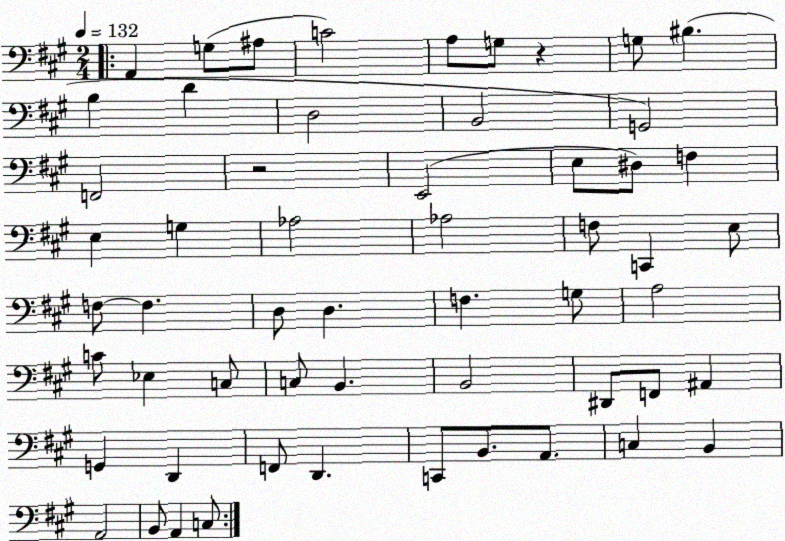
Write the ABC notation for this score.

X:1
T:
M:2/4
L:1/8
Q:1/4=132
K:A clef=bass
|: A,,2 (=G, ^A, | =C4) | A, =G, z2 | =G, (^B,3 |
B,2 D2 | D,4 | B,,4 | =G,,4) |
=F,,4 | z4 | (E,,4 | E, ^D,) =F,2 |
E,2 =G,2 | _A,4 | _A,4 | =F, =C,,2 E, |
=F,- =F,3 | D, D,3 | =F,3 =G, | A,4 |
=C _E,2 =C, | =C, B,,3 | B,,4 | ^D,, =F,, ^A,,2 |
=G,,2 D,,2 | =F,, D,,3 | =C,, B,,3/2 A,,3/2 | =C,2 B,,2 |
A,,4 | B,, A,,2 =C, :|